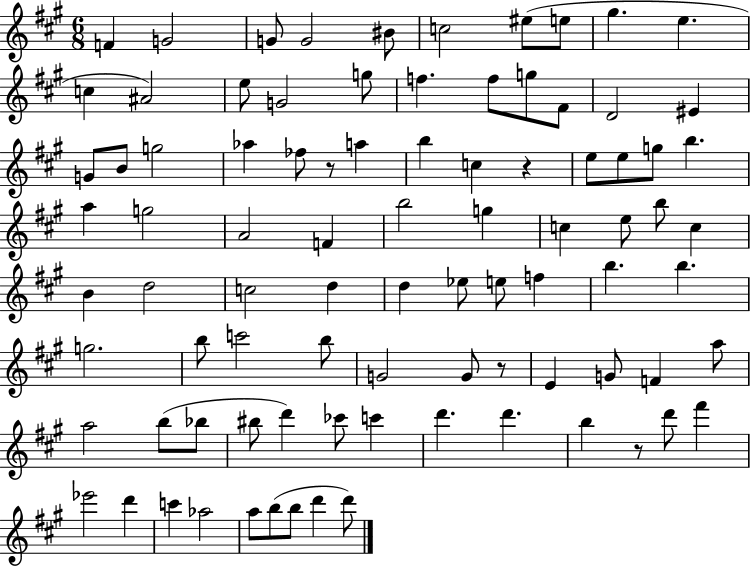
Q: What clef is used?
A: treble